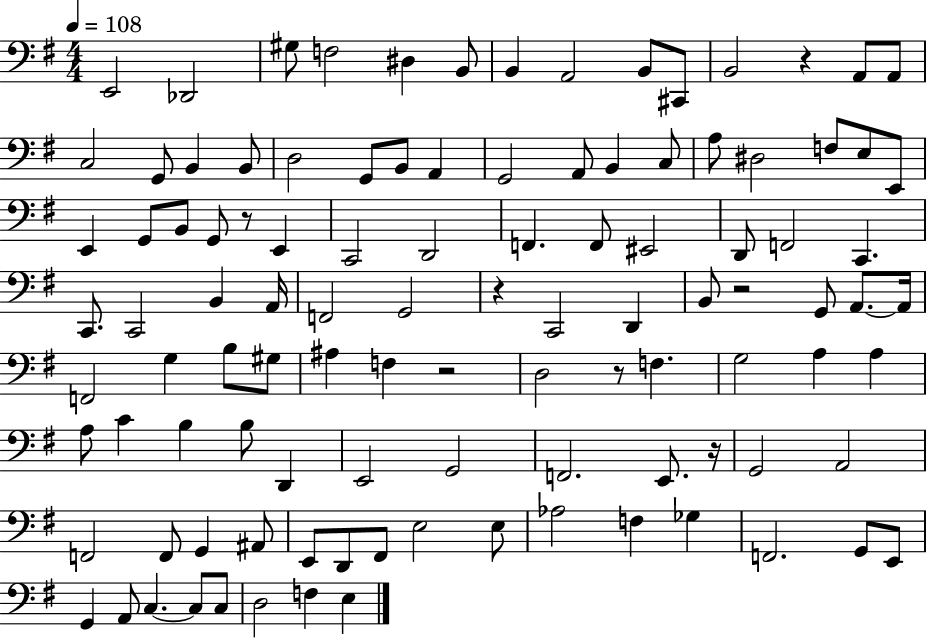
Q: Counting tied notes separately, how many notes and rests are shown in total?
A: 107